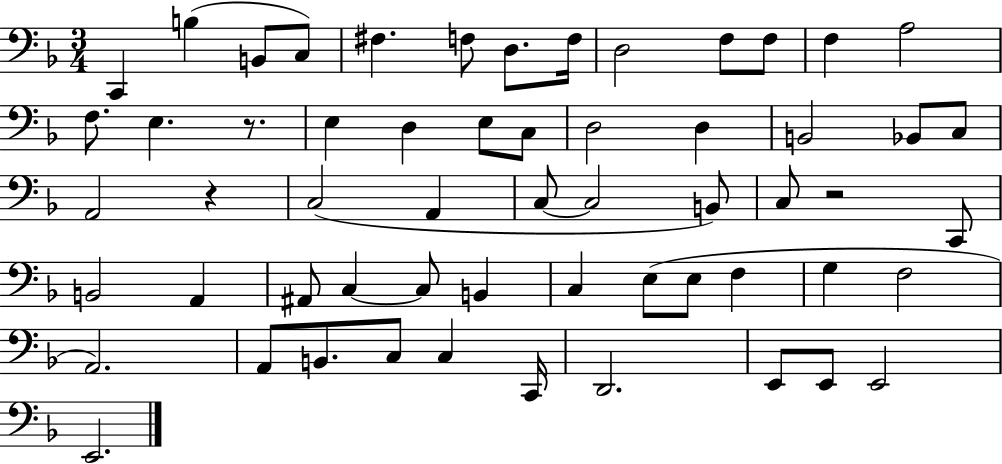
{
  \clef bass
  \numericTimeSignature
  \time 3/4
  \key f \major
  c,4 b4( b,8 c8) | fis4. f8 d8. f16 | d2 f8 f8 | f4 a2 | \break f8. e4. r8. | e4 d4 e8 c8 | d2 d4 | b,2 bes,8 c8 | \break a,2 r4 | c2( a,4 | c8~ c2 b,8) | c8 r2 c,8 | \break b,2 a,4 | ais,8 c4~ c8 b,4 | c4 e8( e8 f4 | g4 f2 | \break a,2.) | a,8 b,8. c8 c4 c,16 | d,2. | e,8 e,8 e,2 | \break e,2. | \bar "|."
}